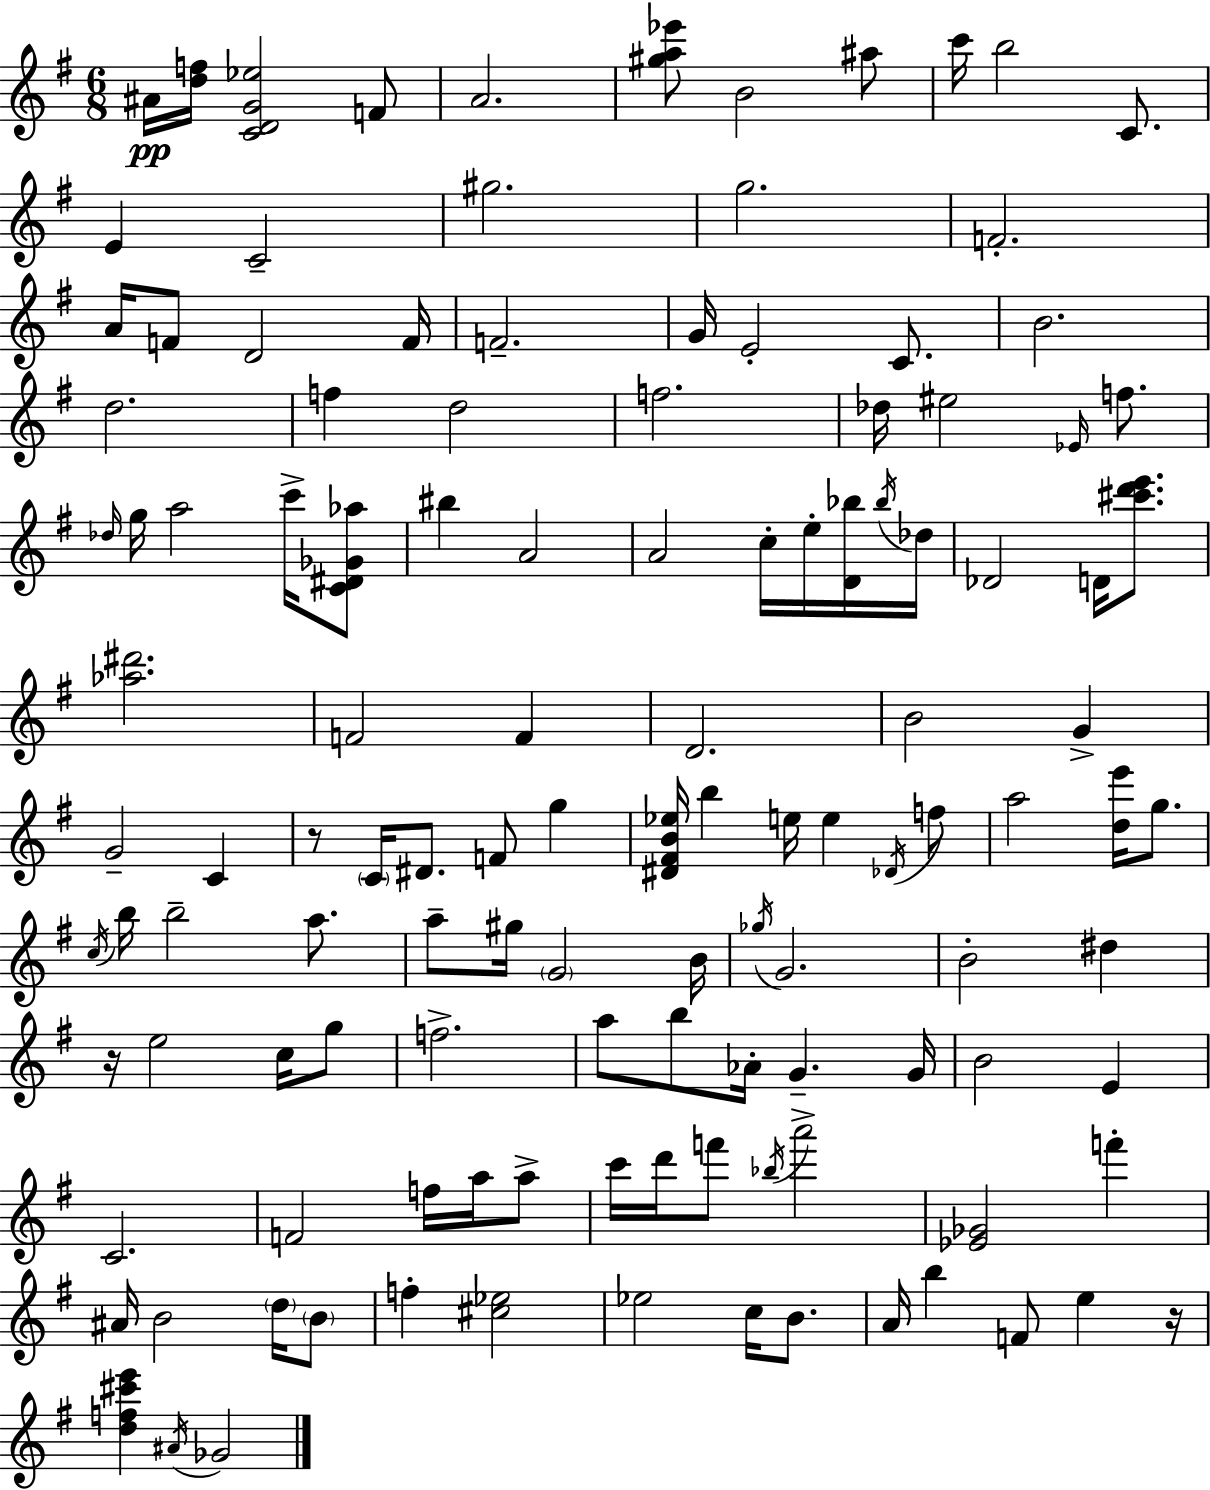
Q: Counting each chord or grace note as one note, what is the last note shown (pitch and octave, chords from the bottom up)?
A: Gb4